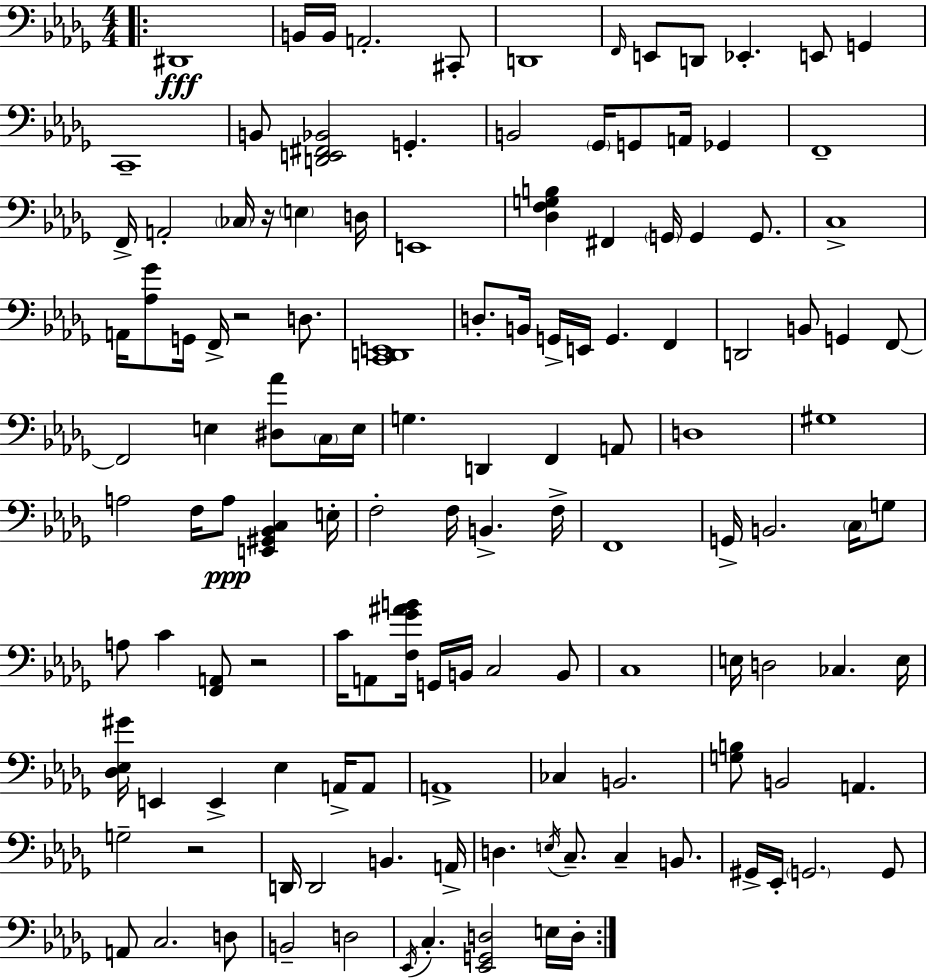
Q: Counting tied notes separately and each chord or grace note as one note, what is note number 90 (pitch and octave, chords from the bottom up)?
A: E3